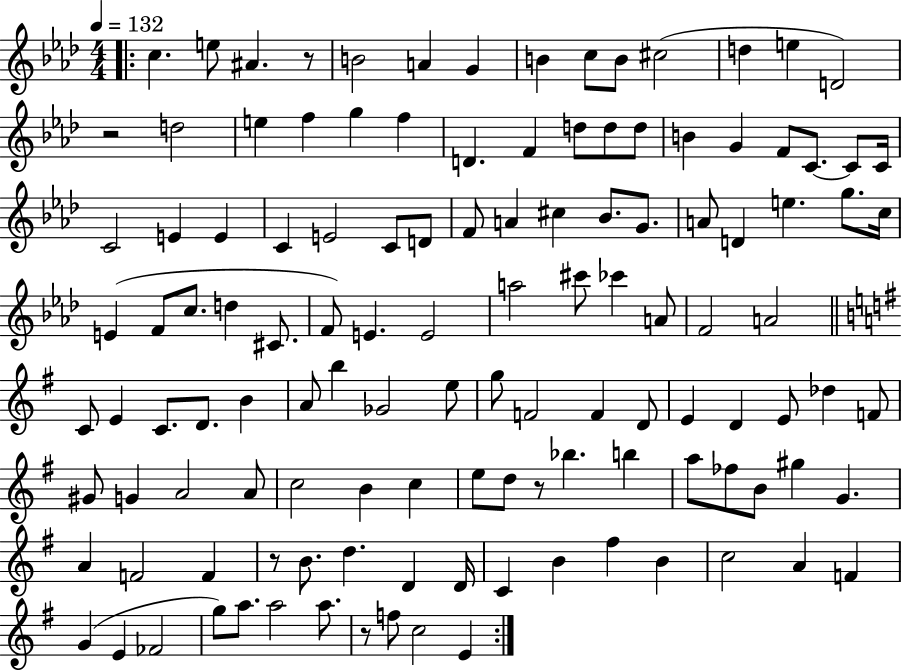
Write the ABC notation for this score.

X:1
T:
M:4/4
L:1/8
Q:1/4=132
K:Ab
|: c3 =e ^A3 z | =B4 =A2 G2 | =B2 c =B (^c4 | =d2 =e2 =D4) |
z4 =d4 | =e2 f2 g2 f2 | =D3 F2 =d =d =d | =B2 G2 F C3/2- C C/2 |
C4 =E2 =E2 | C2 =E4 C =D | F =A2 ^c2 B3/2 G3/2 | =A =D2 =e3 g3/2 c/2 |
(=E2 F c3/2 =d2 ^C3/2 | F) =E3 =E4 | =a4 ^c' _c'2 =A | F4 =A4 ||
K:G
C E2 C3/2 D3/2 B2 | A b2 _G4 e | g =F4 =F2 D | E2 D2 E _d2 =F |
^G =G2 A4 A | c4 B2 c2 | e d z _b3 =b2 | a _f B ^g2 =G3 |
A2 =F4 =F2 | z B3/2 d3 D2 D/2 | C2 B2 f2 B2 | c4 A2 =F2 |
(G2 E2 _F4 | g) a3/2 a4 a3/2 | z =f c4 E2 :|